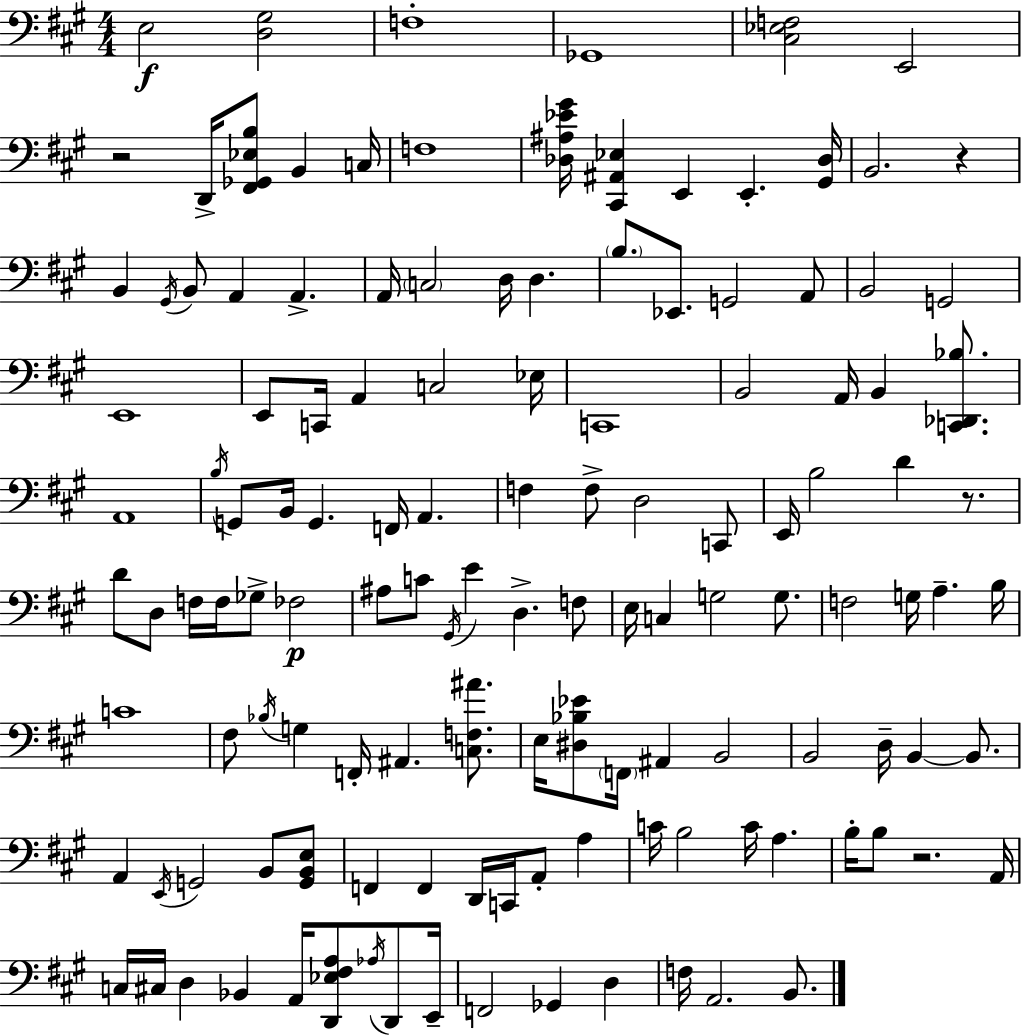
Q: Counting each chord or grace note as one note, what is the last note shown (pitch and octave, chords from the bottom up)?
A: B2